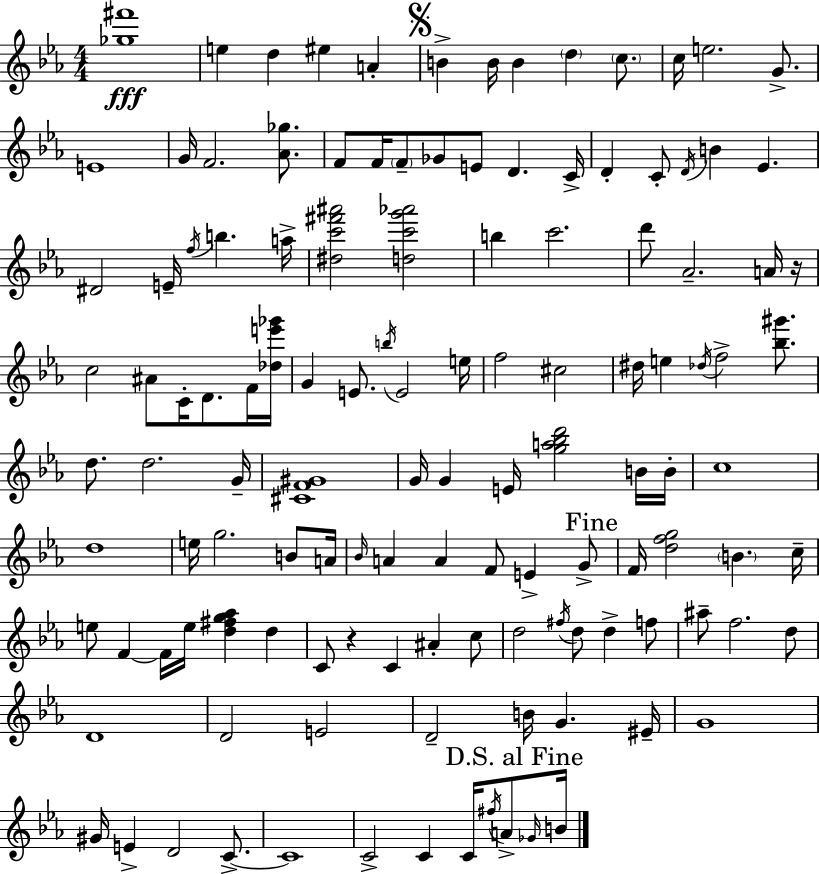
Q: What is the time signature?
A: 4/4